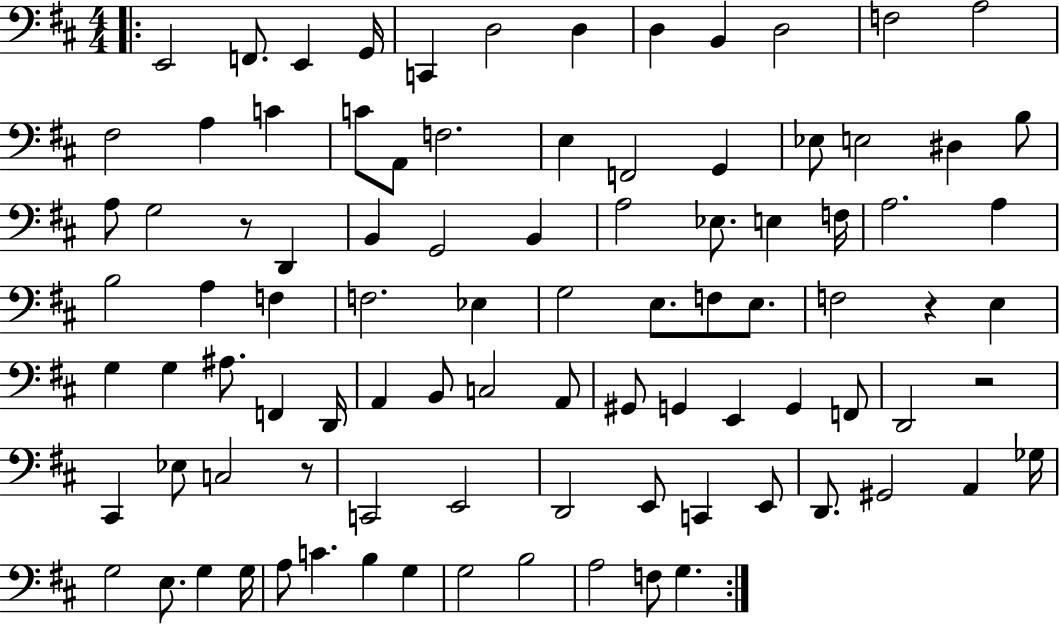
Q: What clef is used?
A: bass